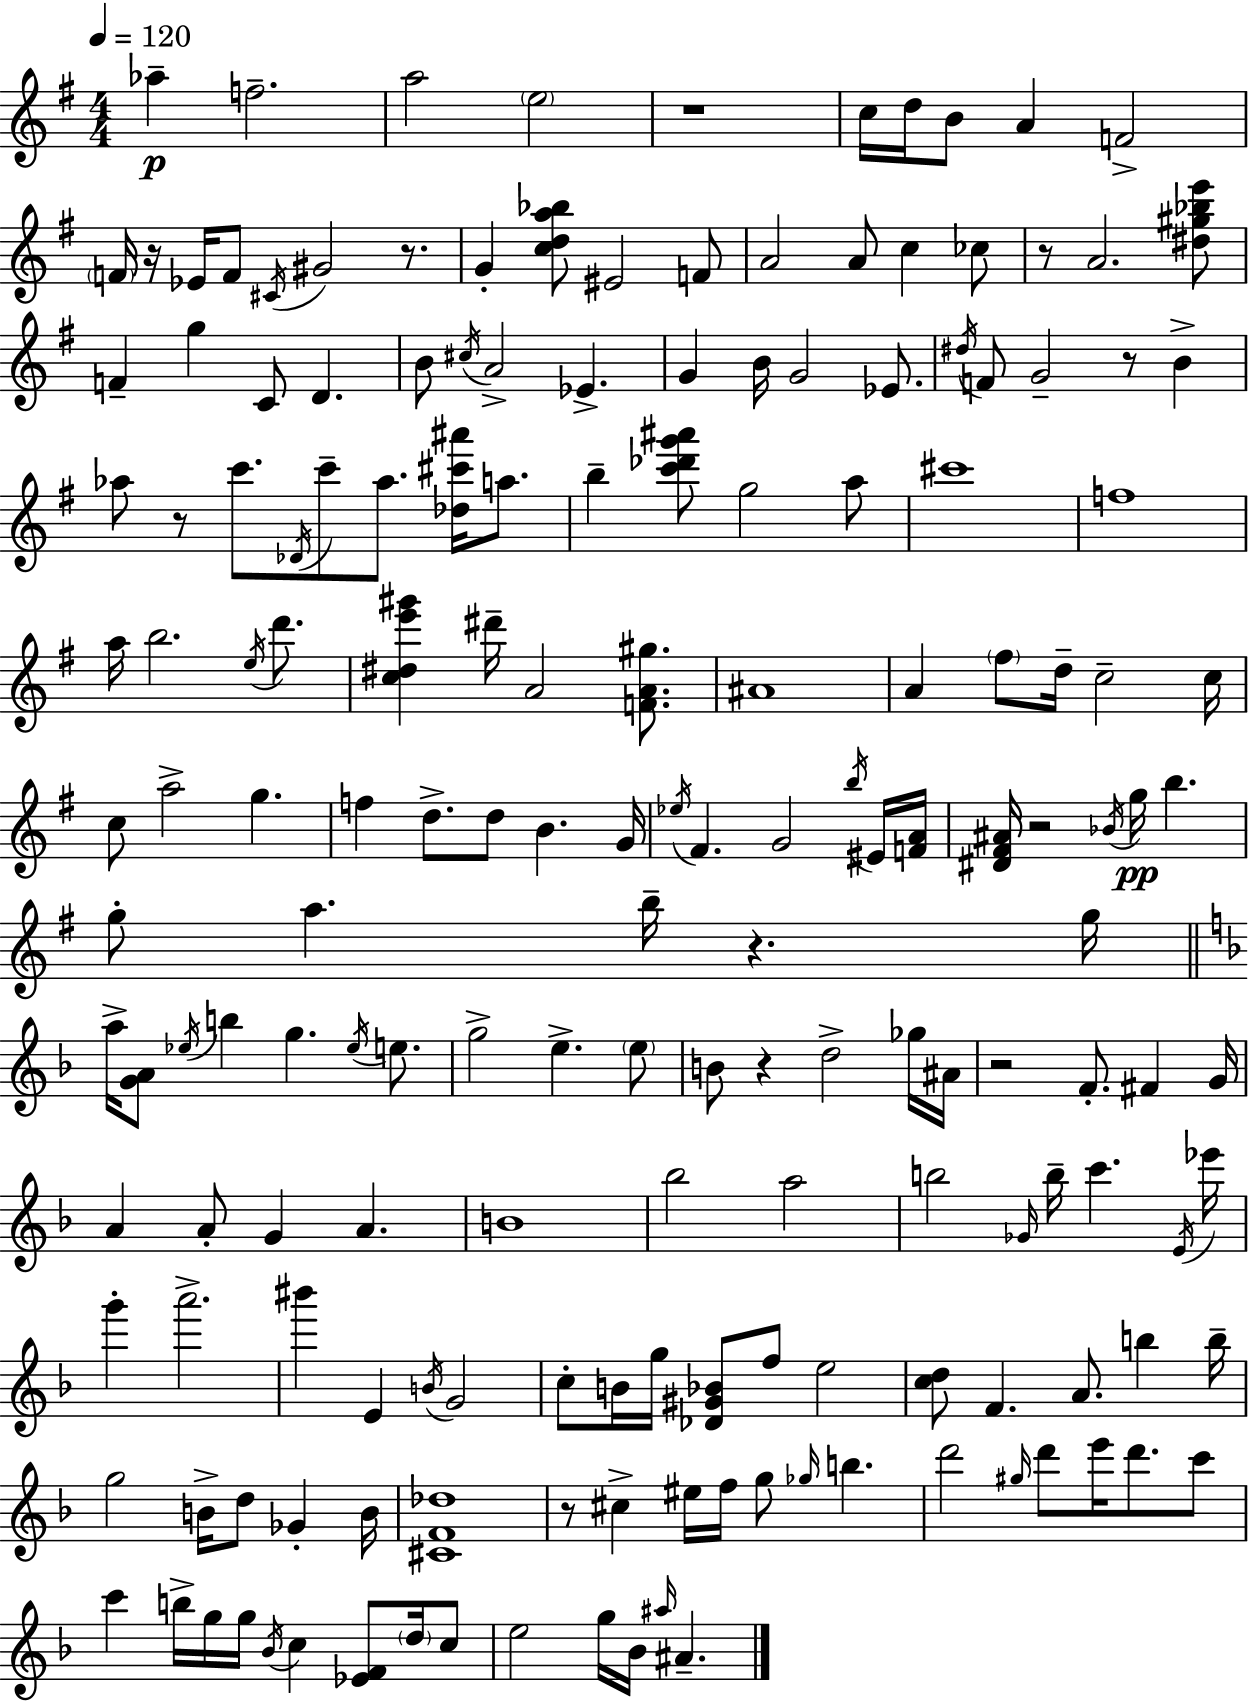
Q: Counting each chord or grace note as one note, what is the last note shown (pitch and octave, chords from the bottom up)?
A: A#4